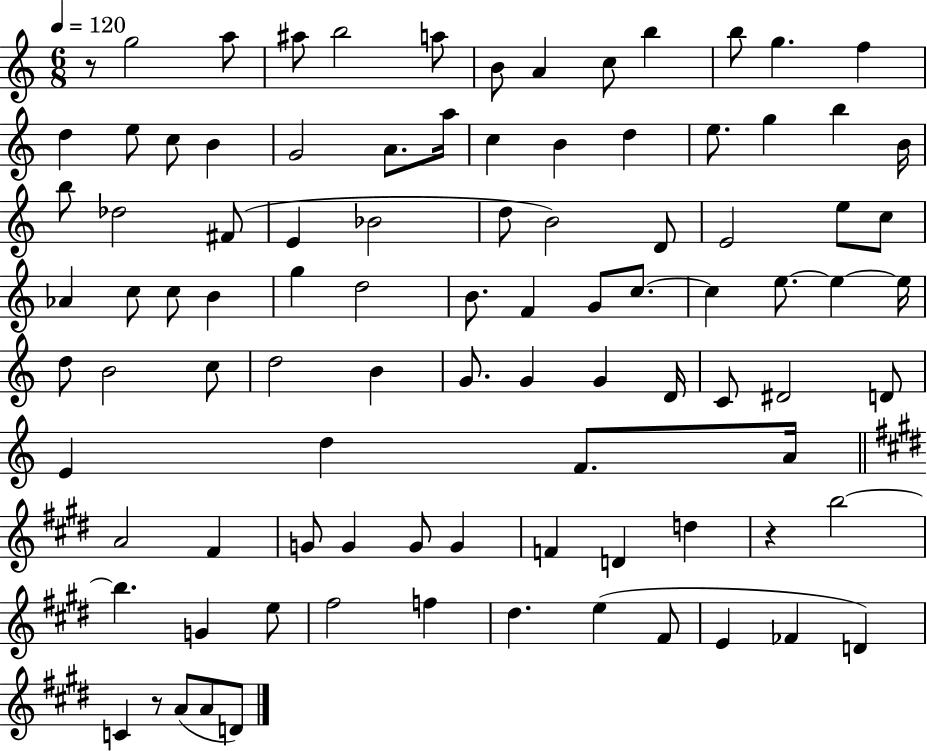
{
  \clef treble
  \numericTimeSignature
  \time 6/8
  \key c \major
  \tempo 4 = 120
  r8 g''2 a''8 | ais''8 b''2 a''8 | b'8 a'4 c''8 b''4 | b''8 g''4. f''4 | \break d''4 e''8 c''8 b'4 | g'2 a'8. a''16 | c''4 b'4 d''4 | e''8. g''4 b''4 b'16 | \break b''8 des''2 fis'8( | e'4 bes'2 | d''8 b'2) d'8 | e'2 e''8 c''8 | \break aes'4 c''8 c''8 b'4 | g''4 d''2 | b'8. f'4 g'8 c''8.~ | c''4 e''8.~ e''4~ e''16 | \break d''8 b'2 c''8 | d''2 b'4 | g'8. g'4 g'4 d'16 | c'8 dis'2 d'8 | \break e'4 d''4 f'8. a'16 | \bar "||" \break \key e \major a'2 fis'4 | g'8 g'4 g'8 g'4 | f'4 d'4 d''4 | r4 b''2~ | \break b''4. g'4 e''8 | fis''2 f''4 | dis''4. e''4( fis'8 | e'4 fes'4 d'4) | \break c'4 r8 a'8( a'8 d'8) | \bar "|."
}